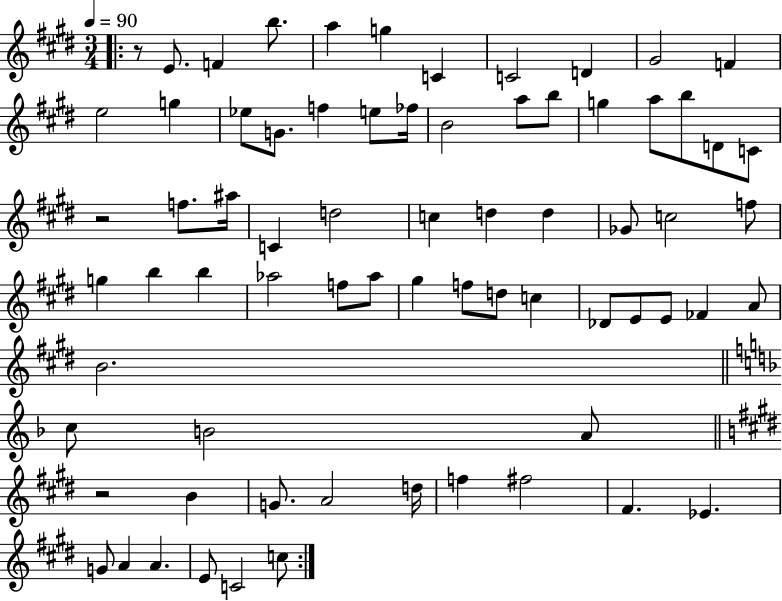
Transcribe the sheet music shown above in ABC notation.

X:1
T:
M:3/4
L:1/8
Q:1/4=90
K:E
|: z E3/2 =F2 b3/2 | a2 =g2 =C2 | =C4 =D2 | G4 =F2 |
e4 =g2 | _e =G3/2 =f2 =e _f/2 | B4 a b | =g2 a b =D =C |
z4 =f3/2 ^a/2 | =C2 =d4 | =c2 =d2 =d2 | _G =c4 =f |
=g2 b2 b2 | _a4 =f _a | g2 =f =d =c2 | _D E E _F2 A |
B6 ||
K:F
c =B4 A ||
K:E
z4 B2 | =G3/2 A4 =d/2 | =f2 ^f4 | F3 _E3 |
=G A2 A3 | E =C4 =c :|